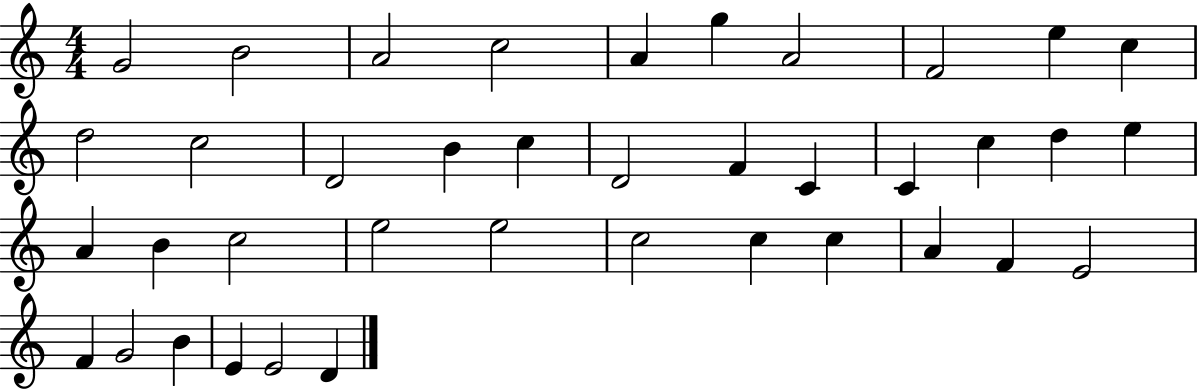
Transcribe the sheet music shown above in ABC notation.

X:1
T:
M:4/4
L:1/8
K:C
G4 B4 | A4 c4 | A2 g2 A4 | F4 e2 c2 |
d4 c4 | D4 B2 c2 | D4 F2 C2 | C2 c2 d2 e2 |
A2 B2 c4 | e4 e4 | c4 c2 c2 | A2 F2 E4 |
F2 G4 B2 | E2 E4 D2 |]